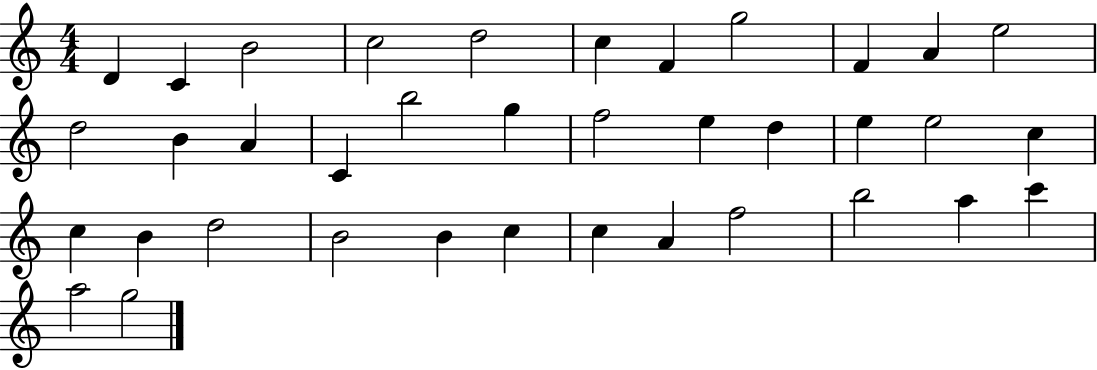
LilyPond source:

{
  \clef treble
  \numericTimeSignature
  \time 4/4
  \key c \major
  d'4 c'4 b'2 | c''2 d''2 | c''4 f'4 g''2 | f'4 a'4 e''2 | \break d''2 b'4 a'4 | c'4 b''2 g''4 | f''2 e''4 d''4 | e''4 e''2 c''4 | \break c''4 b'4 d''2 | b'2 b'4 c''4 | c''4 a'4 f''2 | b''2 a''4 c'''4 | \break a''2 g''2 | \bar "|."
}